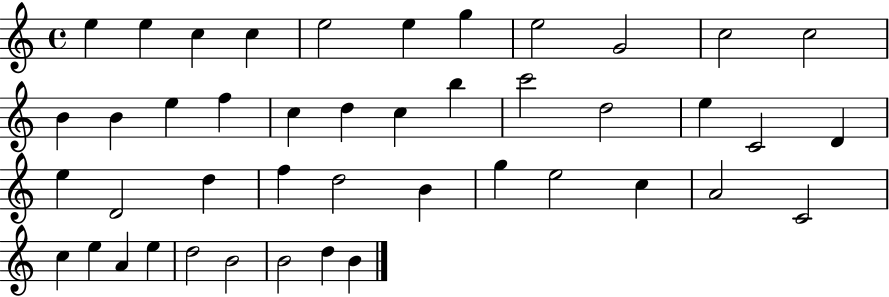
{
  \clef treble
  \time 4/4
  \defaultTimeSignature
  \key c \major
  e''4 e''4 c''4 c''4 | e''2 e''4 g''4 | e''2 g'2 | c''2 c''2 | \break b'4 b'4 e''4 f''4 | c''4 d''4 c''4 b''4 | c'''2 d''2 | e''4 c'2 d'4 | \break e''4 d'2 d''4 | f''4 d''2 b'4 | g''4 e''2 c''4 | a'2 c'2 | \break c''4 e''4 a'4 e''4 | d''2 b'2 | b'2 d''4 b'4 | \bar "|."
}